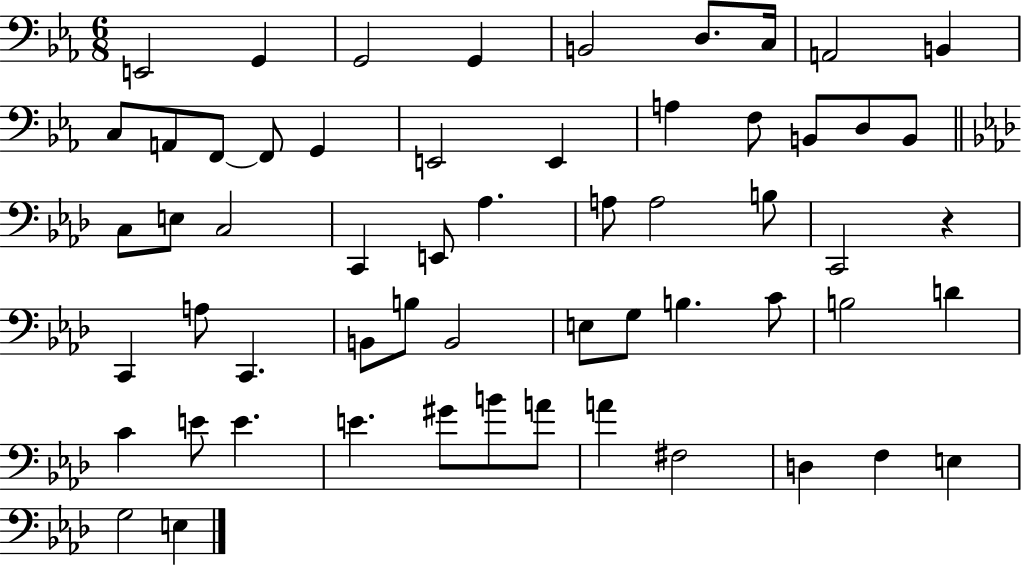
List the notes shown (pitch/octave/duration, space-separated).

E2/h G2/q G2/h G2/q B2/h D3/e. C3/s A2/h B2/q C3/e A2/e F2/e F2/e G2/q E2/h E2/q A3/q F3/e B2/e D3/e B2/e C3/e E3/e C3/h C2/q E2/e Ab3/q. A3/e A3/h B3/e C2/h R/q C2/q A3/e C2/q. B2/e B3/e B2/h E3/e G3/e B3/q. C4/e B3/h D4/q C4/q E4/e E4/q. E4/q. G#4/e B4/e A4/e A4/q F#3/h D3/q F3/q E3/q G3/h E3/q